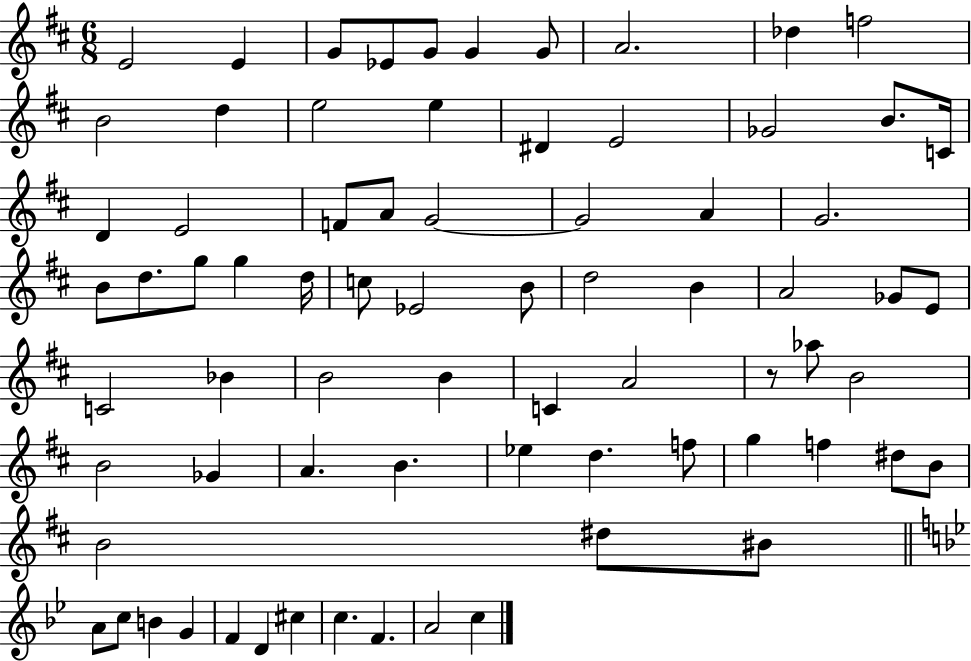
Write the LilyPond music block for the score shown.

{
  \clef treble
  \numericTimeSignature
  \time 6/8
  \key d \major
  e'2 e'4 | g'8 ees'8 g'8 g'4 g'8 | a'2. | des''4 f''2 | \break b'2 d''4 | e''2 e''4 | dis'4 e'2 | ges'2 b'8. c'16 | \break d'4 e'2 | f'8 a'8 g'2~ | g'2 a'4 | g'2. | \break b'8 d''8. g''8 g''4 d''16 | c''8 ees'2 b'8 | d''2 b'4 | a'2 ges'8 e'8 | \break c'2 bes'4 | b'2 b'4 | c'4 a'2 | r8 aes''8 b'2 | \break b'2 ges'4 | a'4. b'4. | ees''4 d''4. f''8 | g''4 f''4 dis''8 b'8 | \break b'2 dis''8 bis'8 | \bar "||" \break \key bes \major a'8 c''8 b'4 g'4 | f'4 d'4 cis''4 | c''4. f'4. | a'2 c''4 | \break \bar "|."
}